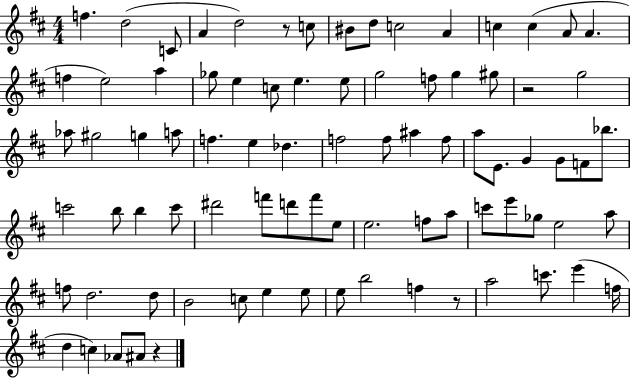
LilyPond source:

{
  \clef treble
  \numericTimeSignature
  \time 4/4
  \key d \major
  f''4. d''2( c'8 | a'4 d''2) r8 c''8 | bis'8 d''8 c''2 a'4 | c''4 c''4( a'8 a'4. | \break f''4 e''2) a''4 | ges''8 e''4 c''8 e''4. e''8 | g''2 f''8 g''4 gis''8 | r2 g''2 | \break aes''8 gis''2 g''4 a''8 | f''4. e''4 des''4. | f''2 f''8 ais''4 f''8 | a''8 e'8. g'4 g'8 f'8 bes''8. | \break c'''2 b''8 b''4 c'''8 | dis'''2 f'''8 d'''8 f'''8 e''8 | e''2. f''8 a''8 | c'''8 e'''8 ges''8 e''2 a''8 | \break f''8 d''2. d''8 | b'2 c''8 e''4 e''8 | e''8 b''2 f''4 r8 | a''2 c'''8. e'''4( f''16 | \break d''4 c''4) aes'8 ais'8 r4 | \bar "|."
}